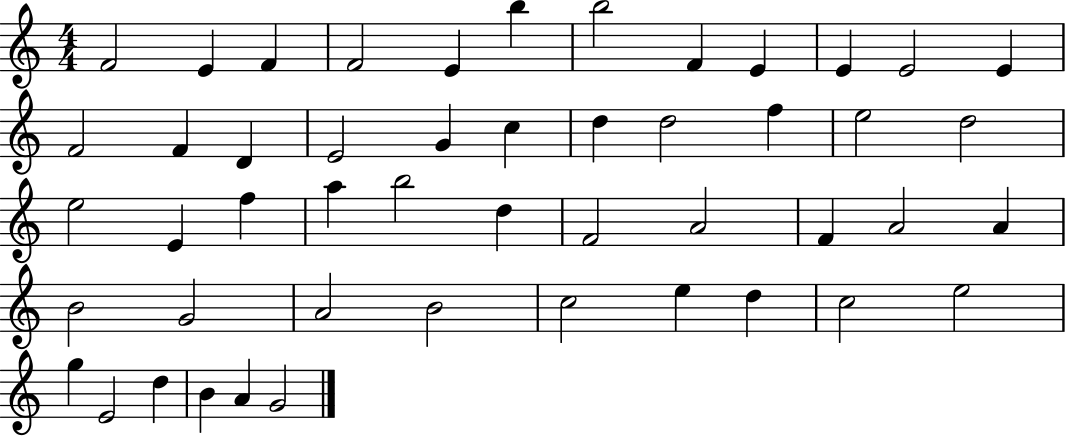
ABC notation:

X:1
T:
M:4/4
L:1/8
K:C
F4 E2 F2 | F4 E2 b2 | b4 F2 E2 | E2 E4 E2 |
F4 F2 D2 | E4 G2 c2 | d2 d4 f2 | e4 d4 |
e4 E2 f2 | a2 b4 d2 | F4 A4 | F2 A4 A2 |
B4 G4 | A4 B4 | c4 e2 d2 | c4 e4 |
g2 E4 d2 | B2 A2 G4 |]